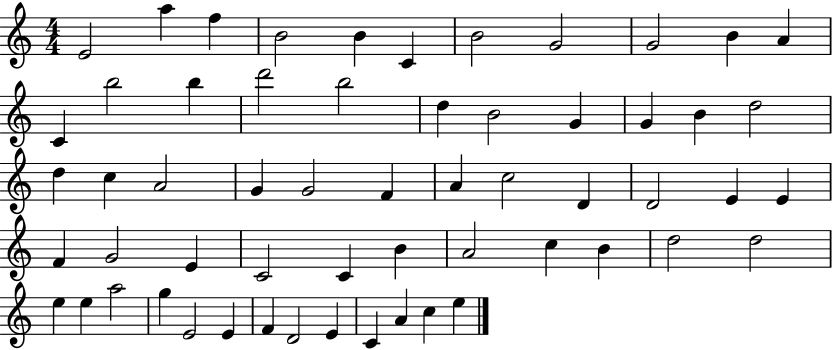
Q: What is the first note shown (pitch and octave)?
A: E4